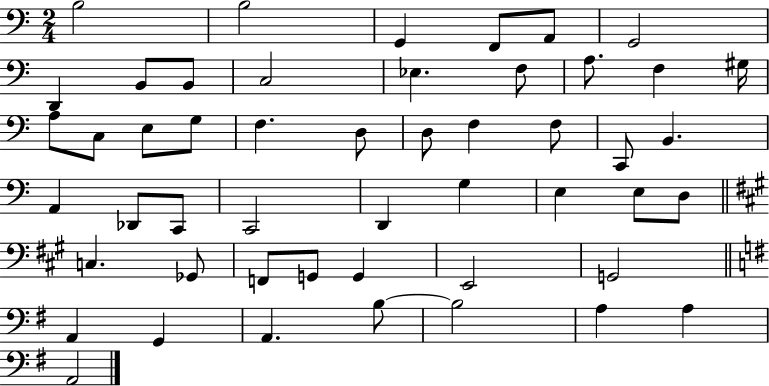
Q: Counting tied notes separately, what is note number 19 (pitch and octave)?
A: G3